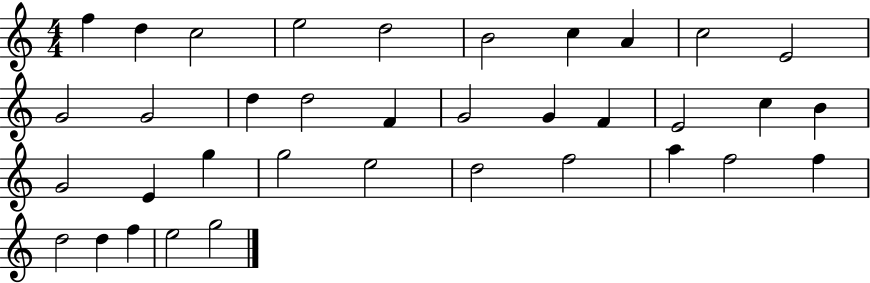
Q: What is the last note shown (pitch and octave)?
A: G5